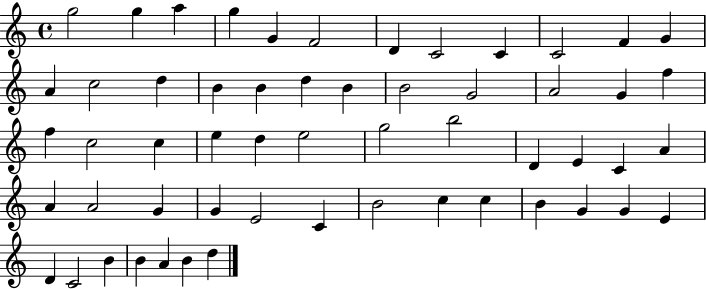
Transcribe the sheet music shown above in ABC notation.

X:1
T:
M:C
L:1/8
K:C
g4 g2 a2 | g2 G2 F4 | D2 C4 C2 | C4 F2 G2 |
A2 c4 d2 | B2 B2 d2 B2 | B4 G4 | A4 G2 f2 |
f2 c4 c2 | e2 d2 e4 | g4 b4 | D2 E2 C2 A2 |
A2 A4 G2 | G2 E4 C2 | B4 c2 c2 | B2 G2 G2 E2 |
D2 C4 B2 | B2 A2 B2 d2 |]